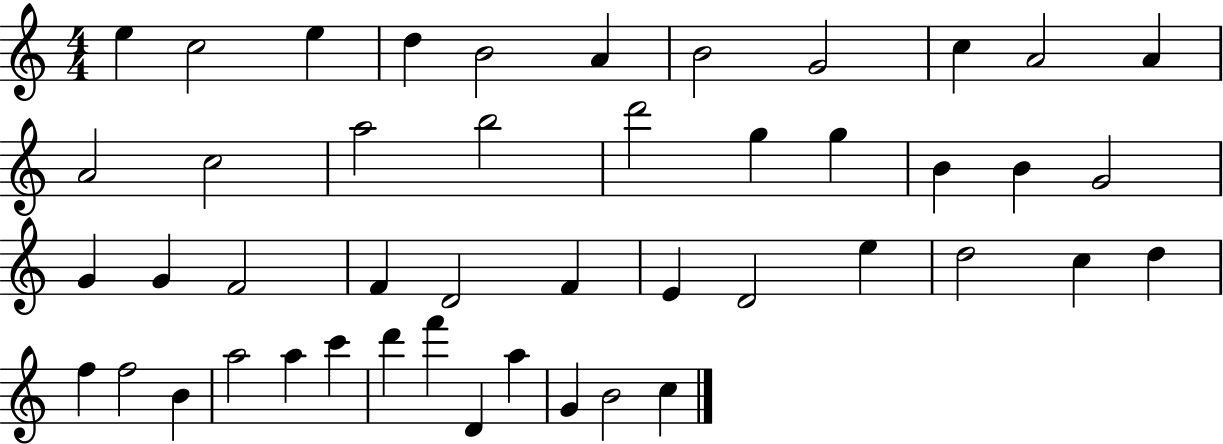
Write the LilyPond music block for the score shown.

{
  \clef treble
  \numericTimeSignature
  \time 4/4
  \key c \major
  e''4 c''2 e''4 | d''4 b'2 a'4 | b'2 g'2 | c''4 a'2 a'4 | \break a'2 c''2 | a''2 b''2 | d'''2 g''4 g''4 | b'4 b'4 g'2 | \break g'4 g'4 f'2 | f'4 d'2 f'4 | e'4 d'2 e''4 | d''2 c''4 d''4 | \break f''4 f''2 b'4 | a''2 a''4 c'''4 | d'''4 f'''4 d'4 a''4 | g'4 b'2 c''4 | \break \bar "|."
}